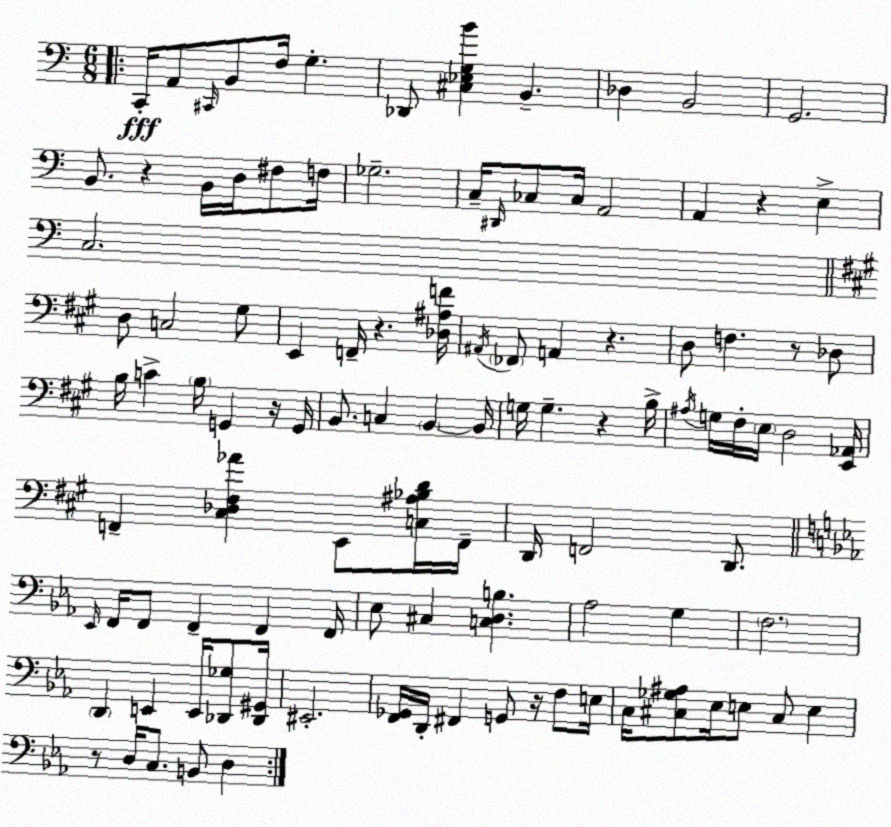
X:1
T:
M:6/8
L:1/8
K:Am clef=bass
|: !fff!.C,,/2 A,, {^C,,/2} B,, F,/2 .G,3 | _D,, [^C,_E,G,B]2 !tenuto!B,,3 | _D,2 B,,4 | G,,6 |
B,,3/2 z2 B,,/2 D,/2 ^F, =F,/2 | !tenuto!_G,6 | !tenuto!C,/2 {^D,,/2} _C, _C,/2 A,,4 | A,,2 z2 !accent!E,2 |
C,6 ||
K:A clef=bass
D, =C,4 G, | E,,2 !tenuto!=F,,/2 z3 [_D,^A,=F]/2 | {/^A,,/2} _F,, =A,,2 z3 | D, =F,3 z _D, |
B,/2 !accent!=C2 B,/2 =G,,2 z/2 =G,,/2 | B,,3/2 =C,2 B,,2- B,,/2 | =G,/2 !tenuto!=G,3 z2 !accent!B,/2 | {/^A,/2} =G,/2 .F,/2 E,/2 D,4 [E,,_A,,]/2 |
!tenuto!=F,,2 [C,_D,^F,_A]2 E,, [=C,^A,_B,=D]/2 !tenuto!=F,,/2 | D,,/2 =F,,4 D,,3/2 ||
K:Eb clef=bass
{E,,/2} F,,/2 F,, !tenuto!F,,2 F,,2 F,,/2 | E, ^C,2 [=C,D,=B,]3 | A,4 G,2 | F,6 |
D,,2 =E,,2 =E,,/2 [_D,,_G,] [_D,,^G,,]/2 | .^E,,6 | [F,,_G,,]/2 .D,,/2 ^F,,2 =G,, z/2 =F, =E,/2 | C,/2 [^C,_G,^A,] E,/2 =E, ^C, =E,2 |
z D,/2 C,3/2 =B,, D,2 :|